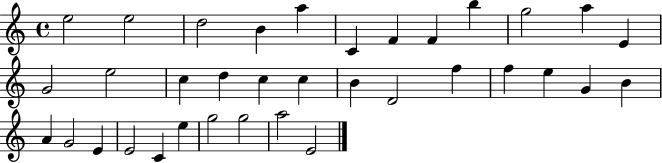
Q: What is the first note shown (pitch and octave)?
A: E5